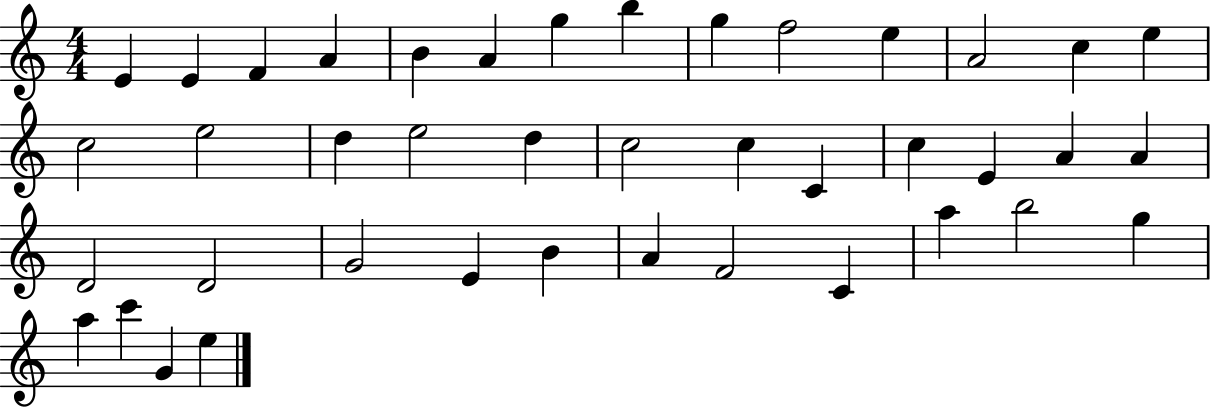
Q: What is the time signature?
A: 4/4